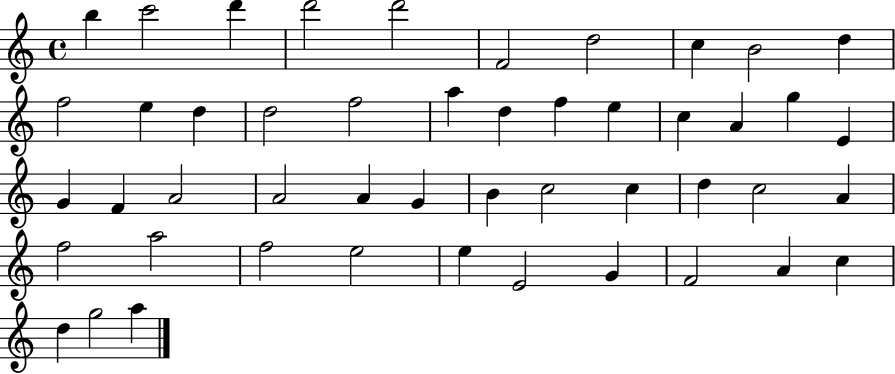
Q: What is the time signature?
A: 4/4